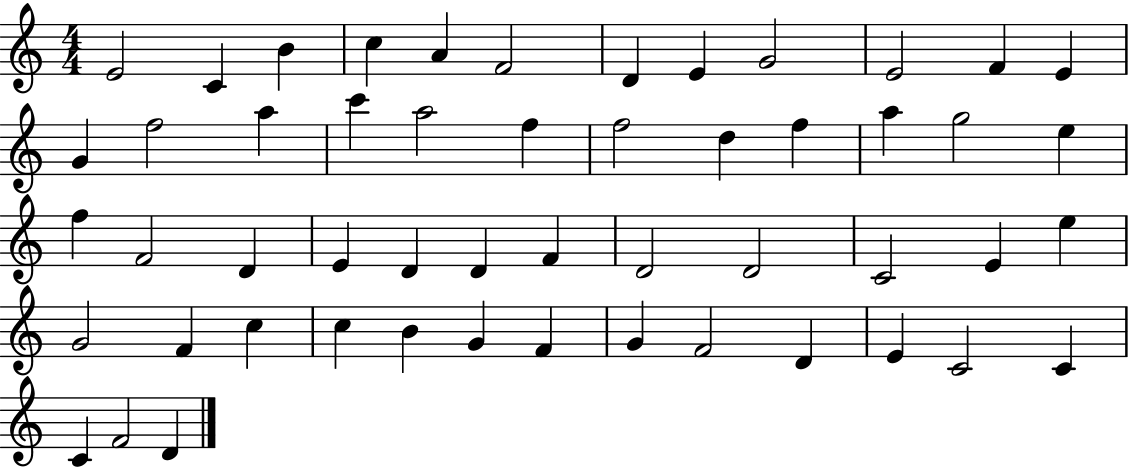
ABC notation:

X:1
T:
M:4/4
L:1/8
K:C
E4 C2 B2 | c2 A2 F4 | D2 E2 G4 | E4 F2 E2 |
G2 f4 a2 | c'2 a4 f2 | f4 d2 f2 | a2 g4 e2 |
f2 F4 D2 | E2 D2 D2 F2 | D4 D4 | C4 E2 e2 |
G4 F2 c2 | c2 B2 G2 F2 | G2 F4 D2 | E2 C4 C2 |
C2 F4 D2 |]